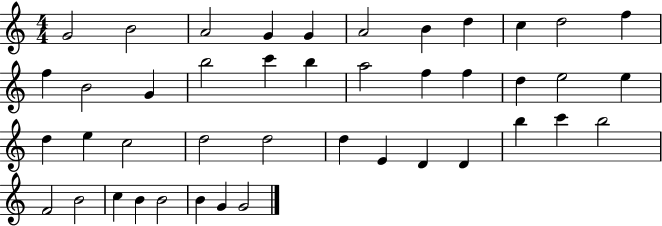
X:1
T:
M:4/4
L:1/8
K:C
G4 B4 | A4 G2 G2 | A4 B2 d2 | c2 d4 f2 |
f2 B4 G2 | b4 c'2 b2 | a4 f2 f2 | d2 e4 e2 |
d2 e2 c4 | d4 d4 | d2 E2 D2 D2 | b2 c'2 b4 |
F4 B4 | c2 B2 B4 | B2 G2 G4 |]